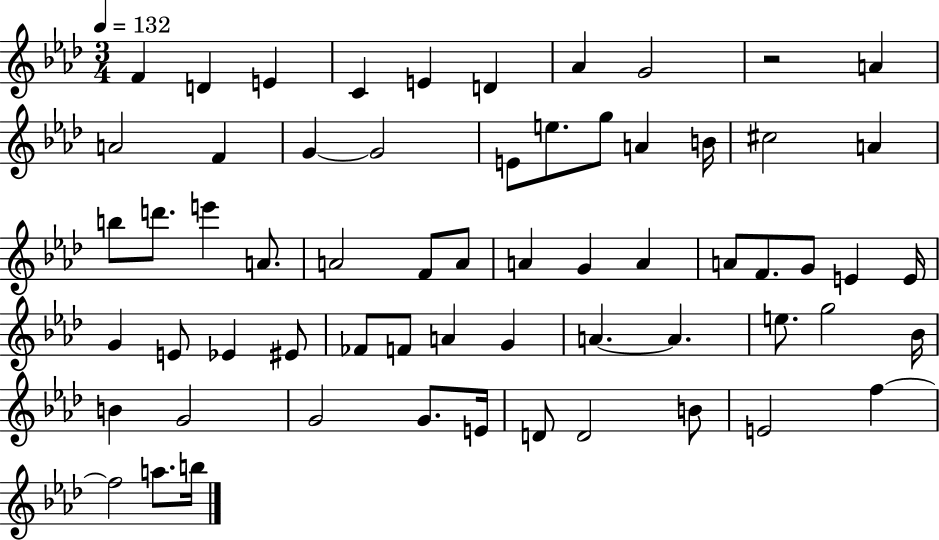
F4/q D4/q E4/q C4/q E4/q D4/q Ab4/q G4/h R/h A4/q A4/h F4/q G4/q G4/h E4/e E5/e. G5/e A4/q B4/s C#5/h A4/q B5/e D6/e. E6/q A4/e. A4/h F4/e A4/e A4/q G4/q A4/q A4/e F4/e. G4/e E4/q E4/s G4/q E4/e Eb4/q E#4/e Fb4/e F4/e A4/q G4/q A4/q. A4/q. E5/e. G5/h Bb4/s B4/q G4/h G4/h G4/e. E4/s D4/e D4/h B4/e E4/h F5/q F5/h A5/e. B5/s